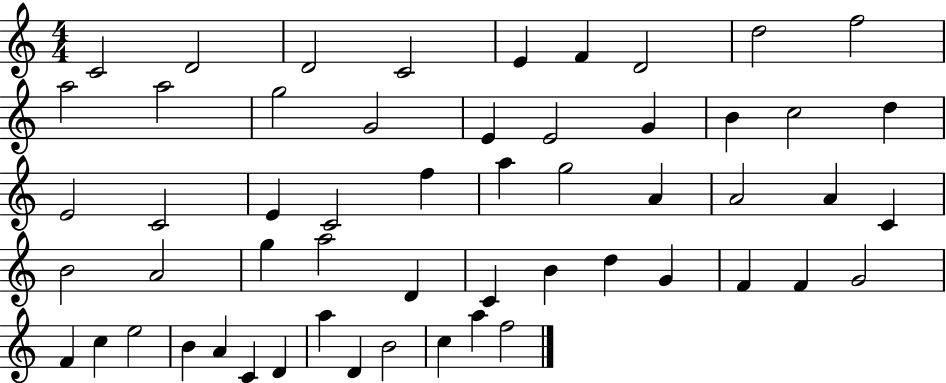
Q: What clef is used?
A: treble